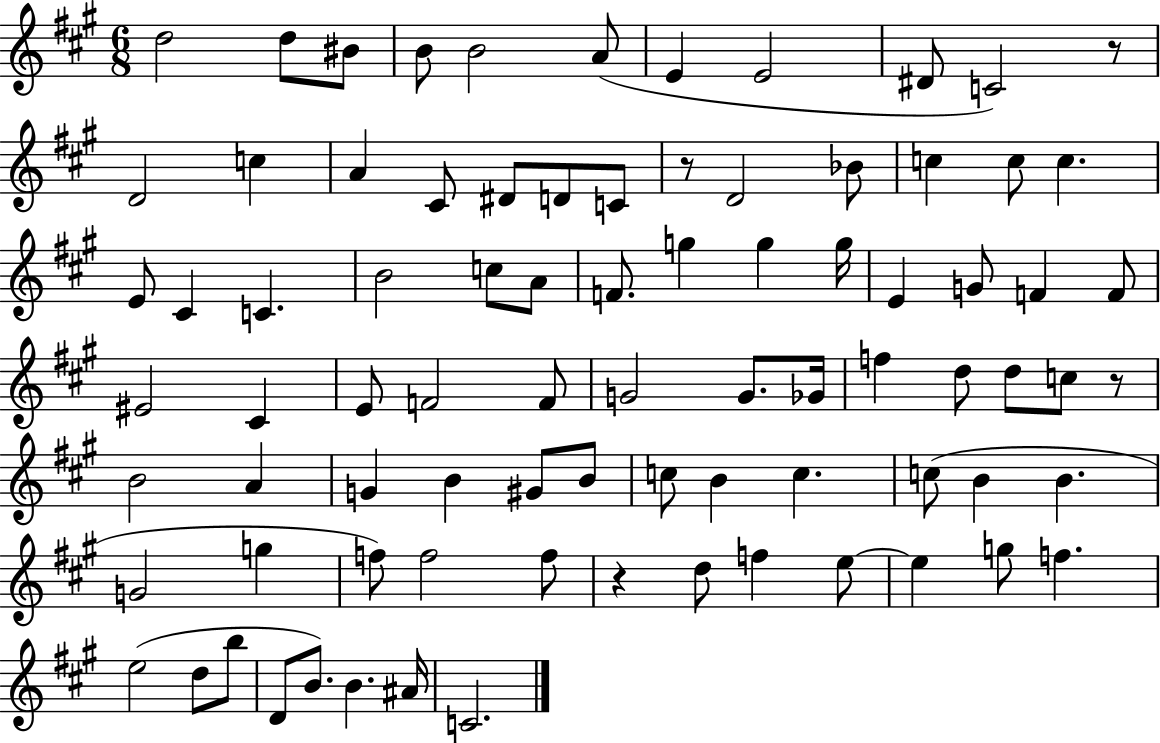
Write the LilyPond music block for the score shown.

{
  \clef treble
  \numericTimeSignature
  \time 6/8
  \key a \major
  d''2 d''8 bis'8 | b'8 b'2 a'8( | e'4 e'2 | dis'8 c'2) r8 | \break d'2 c''4 | a'4 cis'8 dis'8 d'8 c'8 | r8 d'2 bes'8 | c''4 c''8 c''4. | \break e'8 cis'4 c'4. | b'2 c''8 a'8 | f'8. g''4 g''4 g''16 | e'4 g'8 f'4 f'8 | \break eis'2 cis'4 | e'8 f'2 f'8 | g'2 g'8. ges'16 | f''4 d''8 d''8 c''8 r8 | \break b'2 a'4 | g'4 b'4 gis'8 b'8 | c''8 b'4 c''4. | c''8( b'4 b'4. | \break g'2 g''4 | f''8) f''2 f''8 | r4 d''8 f''4 e''8~ | e''4 g''8 f''4. | \break e''2( d''8 b''8 | d'8 b'8.) b'4. ais'16 | c'2. | \bar "|."
}